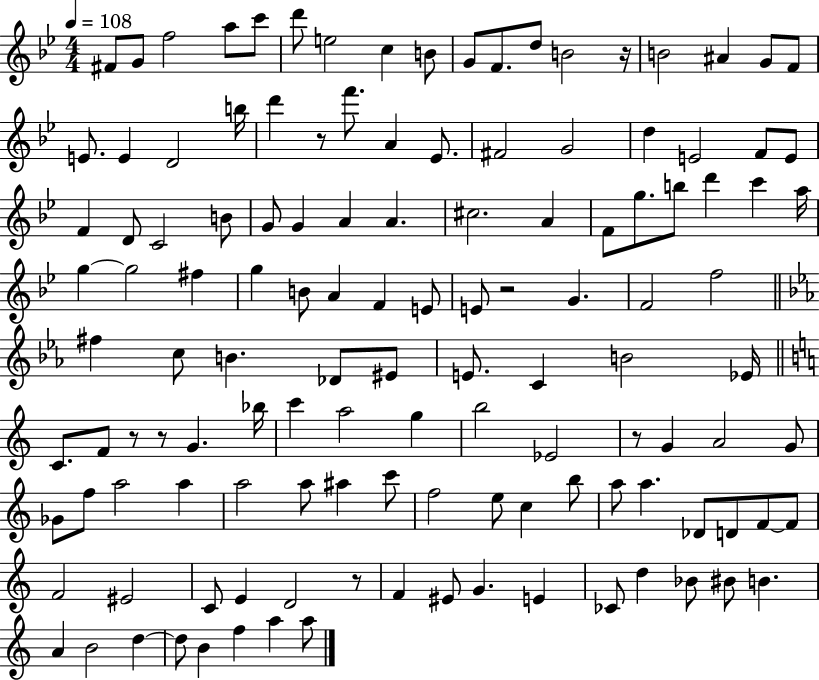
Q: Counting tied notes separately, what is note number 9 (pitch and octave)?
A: B4